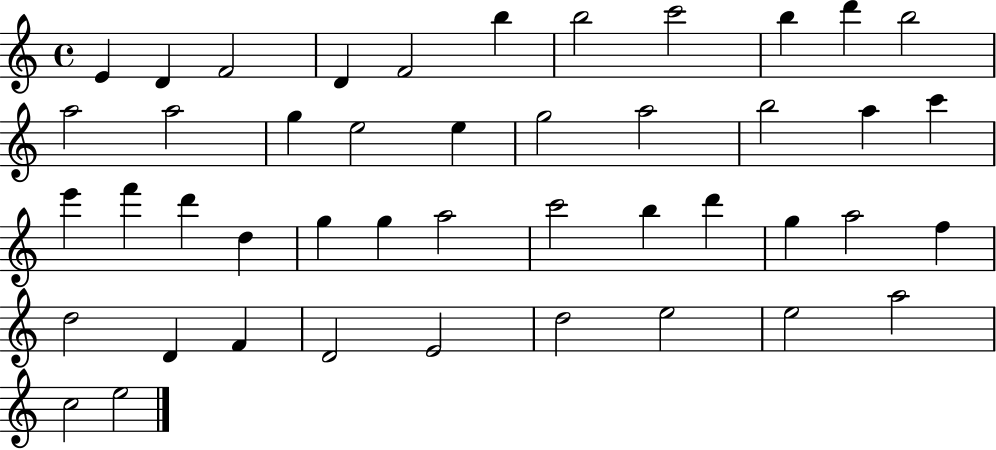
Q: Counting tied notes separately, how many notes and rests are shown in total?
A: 45